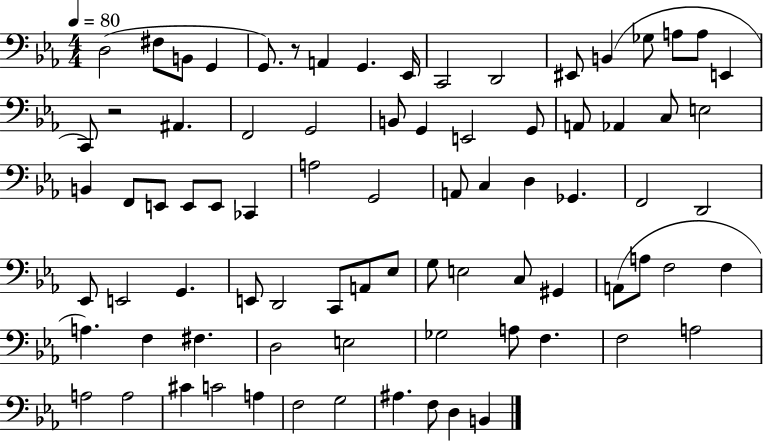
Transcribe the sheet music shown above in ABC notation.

X:1
T:
M:4/4
L:1/8
Q:1/4=80
K:Eb clef=bass
(D,4 ^F, =B,, G,,2 | G,,3/2) z =A,,2 G,,3 E,,/2 | C,,4 D,,4 | ^E,, (=B,,2 _G, =A, =A, =E,,2 |
C,,) z4 ^A,,3 | F,,4 G,,4 | =B,, G,,2 =E,,4 G,, | =A,, _A,,2 C, =E,4 |
=B,,2 F,, =E,, =E,, =E,, _C,,2 | =A,4 G,,4 | =A,, C,2 D,2 _G,,3 | F,,4 D,,4 |
E,, =E,,4 G,,3 | =E,, D,,4 C,, =A,, _E, | G, =E,4 C, ^G,,2 | (=A,, =A, F,4 F,2 |
=A,3) F,2 ^F,3 | D,4 =E,4 | _G,4 =A, F,3 | F,4 =A,4 |
=A,4 =A,4 | ^C2 =C4 =A,2 | F,4 G,4 | ^A,3 F, D,2 =B,,2 |]